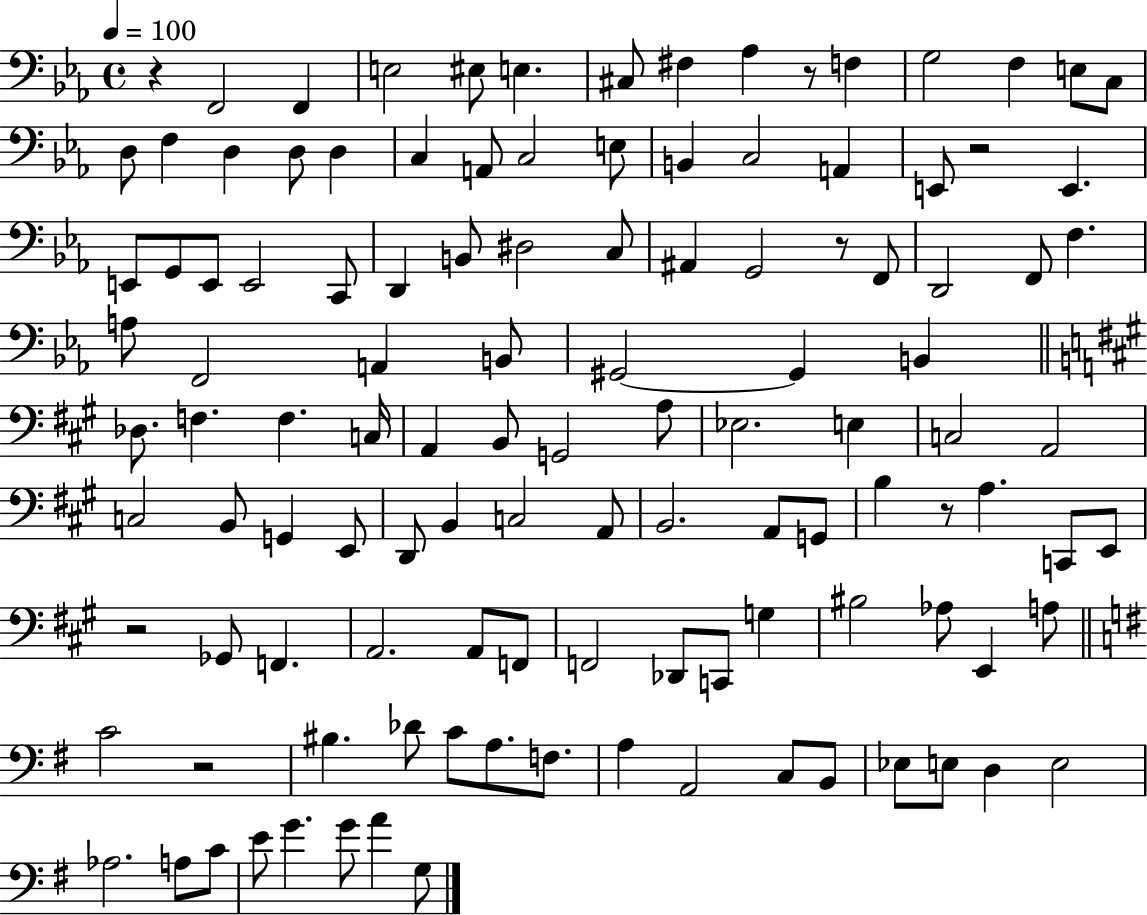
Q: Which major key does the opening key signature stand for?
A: Eb major